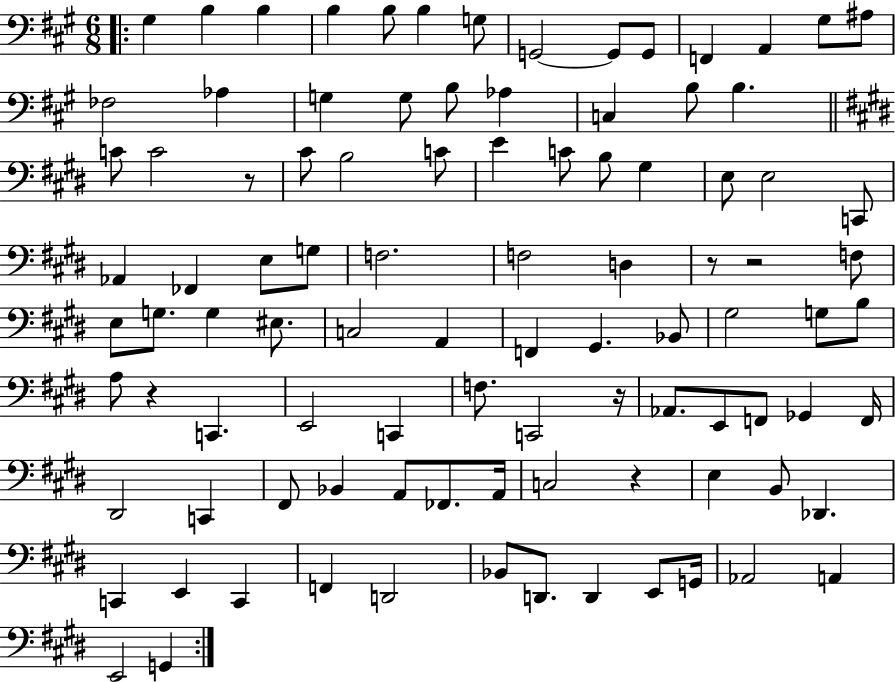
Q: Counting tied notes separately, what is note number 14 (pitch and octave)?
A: A#3